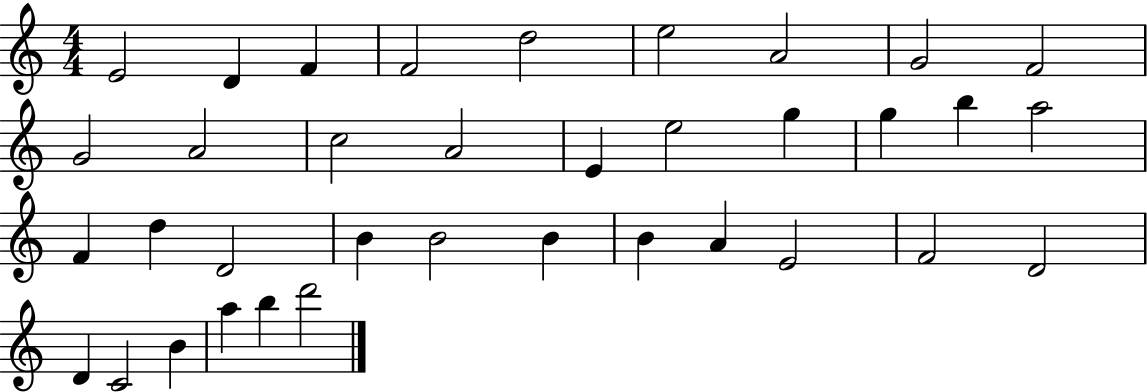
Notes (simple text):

E4/h D4/q F4/q F4/h D5/h E5/h A4/h G4/h F4/h G4/h A4/h C5/h A4/h E4/q E5/h G5/q G5/q B5/q A5/h F4/q D5/q D4/h B4/q B4/h B4/q B4/q A4/q E4/h F4/h D4/h D4/q C4/h B4/q A5/q B5/q D6/h